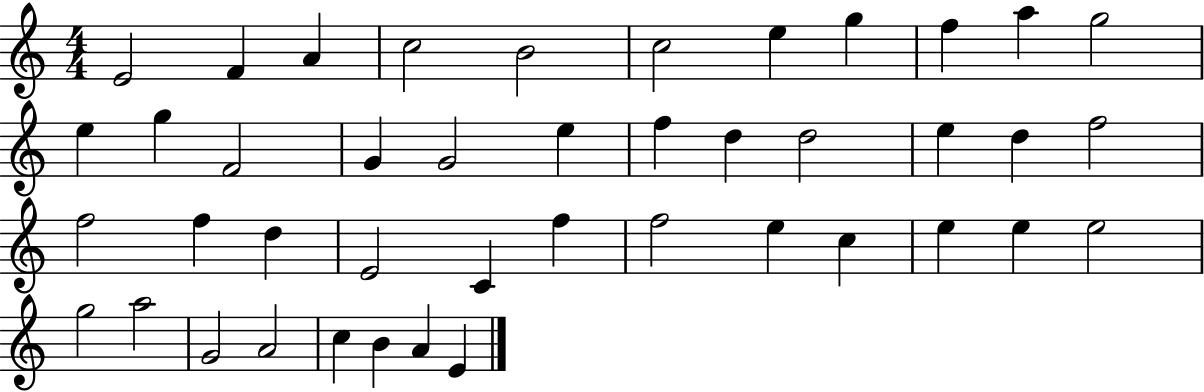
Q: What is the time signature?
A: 4/4